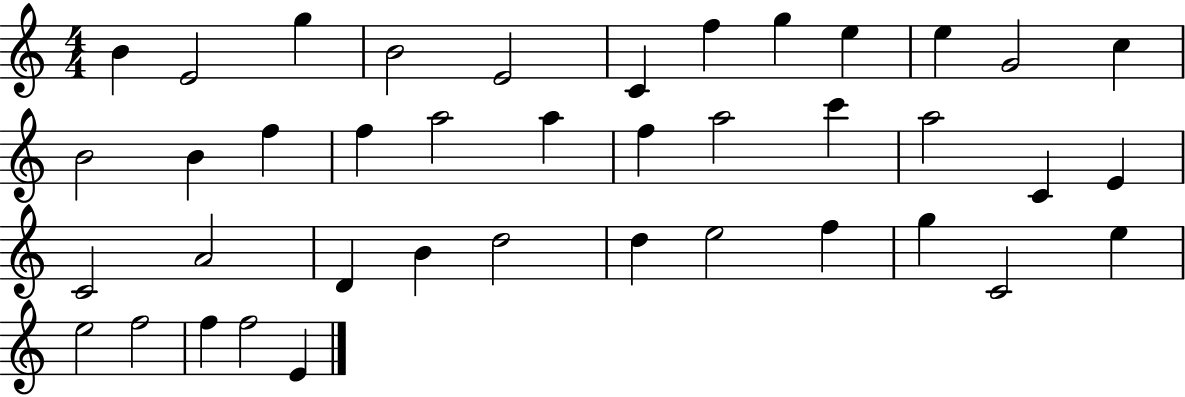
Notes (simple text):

B4/q E4/h G5/q B4/h E4/h C4/q F5/q G5/q E5/q E5/q G4/h C5/q B4/h B4/q F5/q F5/q A5/h A5/q F5/q A5/h C6/q A5/h C4/q E4/q C4/h A4/h D4/q B4/q D5/h D5/q E5/h F5/q G5/q C4/h E5/q E5/h F5/h F5/q F5/h E4/q